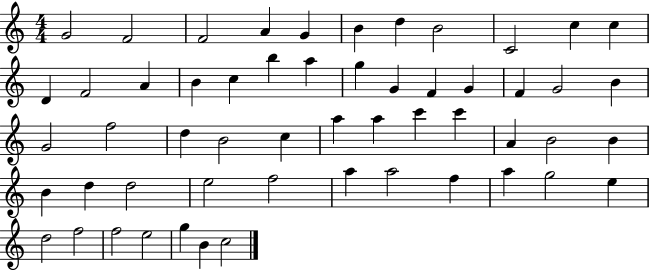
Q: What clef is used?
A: treble